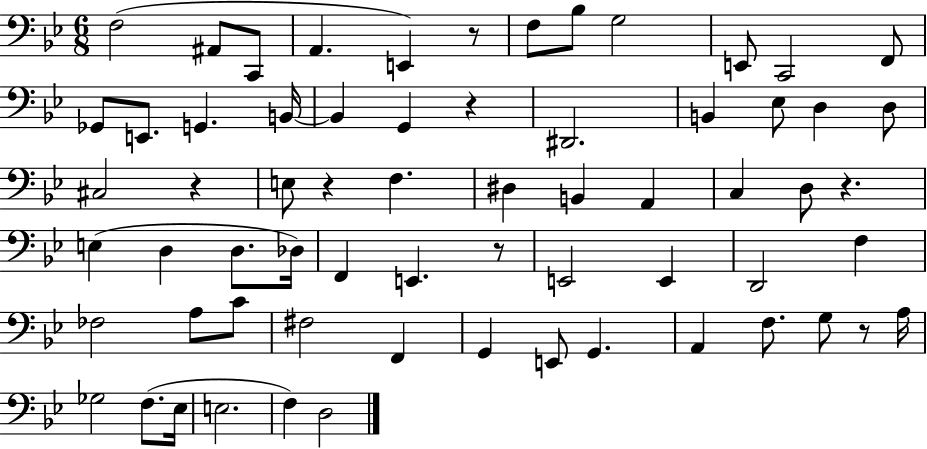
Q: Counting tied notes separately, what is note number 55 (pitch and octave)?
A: Eb3